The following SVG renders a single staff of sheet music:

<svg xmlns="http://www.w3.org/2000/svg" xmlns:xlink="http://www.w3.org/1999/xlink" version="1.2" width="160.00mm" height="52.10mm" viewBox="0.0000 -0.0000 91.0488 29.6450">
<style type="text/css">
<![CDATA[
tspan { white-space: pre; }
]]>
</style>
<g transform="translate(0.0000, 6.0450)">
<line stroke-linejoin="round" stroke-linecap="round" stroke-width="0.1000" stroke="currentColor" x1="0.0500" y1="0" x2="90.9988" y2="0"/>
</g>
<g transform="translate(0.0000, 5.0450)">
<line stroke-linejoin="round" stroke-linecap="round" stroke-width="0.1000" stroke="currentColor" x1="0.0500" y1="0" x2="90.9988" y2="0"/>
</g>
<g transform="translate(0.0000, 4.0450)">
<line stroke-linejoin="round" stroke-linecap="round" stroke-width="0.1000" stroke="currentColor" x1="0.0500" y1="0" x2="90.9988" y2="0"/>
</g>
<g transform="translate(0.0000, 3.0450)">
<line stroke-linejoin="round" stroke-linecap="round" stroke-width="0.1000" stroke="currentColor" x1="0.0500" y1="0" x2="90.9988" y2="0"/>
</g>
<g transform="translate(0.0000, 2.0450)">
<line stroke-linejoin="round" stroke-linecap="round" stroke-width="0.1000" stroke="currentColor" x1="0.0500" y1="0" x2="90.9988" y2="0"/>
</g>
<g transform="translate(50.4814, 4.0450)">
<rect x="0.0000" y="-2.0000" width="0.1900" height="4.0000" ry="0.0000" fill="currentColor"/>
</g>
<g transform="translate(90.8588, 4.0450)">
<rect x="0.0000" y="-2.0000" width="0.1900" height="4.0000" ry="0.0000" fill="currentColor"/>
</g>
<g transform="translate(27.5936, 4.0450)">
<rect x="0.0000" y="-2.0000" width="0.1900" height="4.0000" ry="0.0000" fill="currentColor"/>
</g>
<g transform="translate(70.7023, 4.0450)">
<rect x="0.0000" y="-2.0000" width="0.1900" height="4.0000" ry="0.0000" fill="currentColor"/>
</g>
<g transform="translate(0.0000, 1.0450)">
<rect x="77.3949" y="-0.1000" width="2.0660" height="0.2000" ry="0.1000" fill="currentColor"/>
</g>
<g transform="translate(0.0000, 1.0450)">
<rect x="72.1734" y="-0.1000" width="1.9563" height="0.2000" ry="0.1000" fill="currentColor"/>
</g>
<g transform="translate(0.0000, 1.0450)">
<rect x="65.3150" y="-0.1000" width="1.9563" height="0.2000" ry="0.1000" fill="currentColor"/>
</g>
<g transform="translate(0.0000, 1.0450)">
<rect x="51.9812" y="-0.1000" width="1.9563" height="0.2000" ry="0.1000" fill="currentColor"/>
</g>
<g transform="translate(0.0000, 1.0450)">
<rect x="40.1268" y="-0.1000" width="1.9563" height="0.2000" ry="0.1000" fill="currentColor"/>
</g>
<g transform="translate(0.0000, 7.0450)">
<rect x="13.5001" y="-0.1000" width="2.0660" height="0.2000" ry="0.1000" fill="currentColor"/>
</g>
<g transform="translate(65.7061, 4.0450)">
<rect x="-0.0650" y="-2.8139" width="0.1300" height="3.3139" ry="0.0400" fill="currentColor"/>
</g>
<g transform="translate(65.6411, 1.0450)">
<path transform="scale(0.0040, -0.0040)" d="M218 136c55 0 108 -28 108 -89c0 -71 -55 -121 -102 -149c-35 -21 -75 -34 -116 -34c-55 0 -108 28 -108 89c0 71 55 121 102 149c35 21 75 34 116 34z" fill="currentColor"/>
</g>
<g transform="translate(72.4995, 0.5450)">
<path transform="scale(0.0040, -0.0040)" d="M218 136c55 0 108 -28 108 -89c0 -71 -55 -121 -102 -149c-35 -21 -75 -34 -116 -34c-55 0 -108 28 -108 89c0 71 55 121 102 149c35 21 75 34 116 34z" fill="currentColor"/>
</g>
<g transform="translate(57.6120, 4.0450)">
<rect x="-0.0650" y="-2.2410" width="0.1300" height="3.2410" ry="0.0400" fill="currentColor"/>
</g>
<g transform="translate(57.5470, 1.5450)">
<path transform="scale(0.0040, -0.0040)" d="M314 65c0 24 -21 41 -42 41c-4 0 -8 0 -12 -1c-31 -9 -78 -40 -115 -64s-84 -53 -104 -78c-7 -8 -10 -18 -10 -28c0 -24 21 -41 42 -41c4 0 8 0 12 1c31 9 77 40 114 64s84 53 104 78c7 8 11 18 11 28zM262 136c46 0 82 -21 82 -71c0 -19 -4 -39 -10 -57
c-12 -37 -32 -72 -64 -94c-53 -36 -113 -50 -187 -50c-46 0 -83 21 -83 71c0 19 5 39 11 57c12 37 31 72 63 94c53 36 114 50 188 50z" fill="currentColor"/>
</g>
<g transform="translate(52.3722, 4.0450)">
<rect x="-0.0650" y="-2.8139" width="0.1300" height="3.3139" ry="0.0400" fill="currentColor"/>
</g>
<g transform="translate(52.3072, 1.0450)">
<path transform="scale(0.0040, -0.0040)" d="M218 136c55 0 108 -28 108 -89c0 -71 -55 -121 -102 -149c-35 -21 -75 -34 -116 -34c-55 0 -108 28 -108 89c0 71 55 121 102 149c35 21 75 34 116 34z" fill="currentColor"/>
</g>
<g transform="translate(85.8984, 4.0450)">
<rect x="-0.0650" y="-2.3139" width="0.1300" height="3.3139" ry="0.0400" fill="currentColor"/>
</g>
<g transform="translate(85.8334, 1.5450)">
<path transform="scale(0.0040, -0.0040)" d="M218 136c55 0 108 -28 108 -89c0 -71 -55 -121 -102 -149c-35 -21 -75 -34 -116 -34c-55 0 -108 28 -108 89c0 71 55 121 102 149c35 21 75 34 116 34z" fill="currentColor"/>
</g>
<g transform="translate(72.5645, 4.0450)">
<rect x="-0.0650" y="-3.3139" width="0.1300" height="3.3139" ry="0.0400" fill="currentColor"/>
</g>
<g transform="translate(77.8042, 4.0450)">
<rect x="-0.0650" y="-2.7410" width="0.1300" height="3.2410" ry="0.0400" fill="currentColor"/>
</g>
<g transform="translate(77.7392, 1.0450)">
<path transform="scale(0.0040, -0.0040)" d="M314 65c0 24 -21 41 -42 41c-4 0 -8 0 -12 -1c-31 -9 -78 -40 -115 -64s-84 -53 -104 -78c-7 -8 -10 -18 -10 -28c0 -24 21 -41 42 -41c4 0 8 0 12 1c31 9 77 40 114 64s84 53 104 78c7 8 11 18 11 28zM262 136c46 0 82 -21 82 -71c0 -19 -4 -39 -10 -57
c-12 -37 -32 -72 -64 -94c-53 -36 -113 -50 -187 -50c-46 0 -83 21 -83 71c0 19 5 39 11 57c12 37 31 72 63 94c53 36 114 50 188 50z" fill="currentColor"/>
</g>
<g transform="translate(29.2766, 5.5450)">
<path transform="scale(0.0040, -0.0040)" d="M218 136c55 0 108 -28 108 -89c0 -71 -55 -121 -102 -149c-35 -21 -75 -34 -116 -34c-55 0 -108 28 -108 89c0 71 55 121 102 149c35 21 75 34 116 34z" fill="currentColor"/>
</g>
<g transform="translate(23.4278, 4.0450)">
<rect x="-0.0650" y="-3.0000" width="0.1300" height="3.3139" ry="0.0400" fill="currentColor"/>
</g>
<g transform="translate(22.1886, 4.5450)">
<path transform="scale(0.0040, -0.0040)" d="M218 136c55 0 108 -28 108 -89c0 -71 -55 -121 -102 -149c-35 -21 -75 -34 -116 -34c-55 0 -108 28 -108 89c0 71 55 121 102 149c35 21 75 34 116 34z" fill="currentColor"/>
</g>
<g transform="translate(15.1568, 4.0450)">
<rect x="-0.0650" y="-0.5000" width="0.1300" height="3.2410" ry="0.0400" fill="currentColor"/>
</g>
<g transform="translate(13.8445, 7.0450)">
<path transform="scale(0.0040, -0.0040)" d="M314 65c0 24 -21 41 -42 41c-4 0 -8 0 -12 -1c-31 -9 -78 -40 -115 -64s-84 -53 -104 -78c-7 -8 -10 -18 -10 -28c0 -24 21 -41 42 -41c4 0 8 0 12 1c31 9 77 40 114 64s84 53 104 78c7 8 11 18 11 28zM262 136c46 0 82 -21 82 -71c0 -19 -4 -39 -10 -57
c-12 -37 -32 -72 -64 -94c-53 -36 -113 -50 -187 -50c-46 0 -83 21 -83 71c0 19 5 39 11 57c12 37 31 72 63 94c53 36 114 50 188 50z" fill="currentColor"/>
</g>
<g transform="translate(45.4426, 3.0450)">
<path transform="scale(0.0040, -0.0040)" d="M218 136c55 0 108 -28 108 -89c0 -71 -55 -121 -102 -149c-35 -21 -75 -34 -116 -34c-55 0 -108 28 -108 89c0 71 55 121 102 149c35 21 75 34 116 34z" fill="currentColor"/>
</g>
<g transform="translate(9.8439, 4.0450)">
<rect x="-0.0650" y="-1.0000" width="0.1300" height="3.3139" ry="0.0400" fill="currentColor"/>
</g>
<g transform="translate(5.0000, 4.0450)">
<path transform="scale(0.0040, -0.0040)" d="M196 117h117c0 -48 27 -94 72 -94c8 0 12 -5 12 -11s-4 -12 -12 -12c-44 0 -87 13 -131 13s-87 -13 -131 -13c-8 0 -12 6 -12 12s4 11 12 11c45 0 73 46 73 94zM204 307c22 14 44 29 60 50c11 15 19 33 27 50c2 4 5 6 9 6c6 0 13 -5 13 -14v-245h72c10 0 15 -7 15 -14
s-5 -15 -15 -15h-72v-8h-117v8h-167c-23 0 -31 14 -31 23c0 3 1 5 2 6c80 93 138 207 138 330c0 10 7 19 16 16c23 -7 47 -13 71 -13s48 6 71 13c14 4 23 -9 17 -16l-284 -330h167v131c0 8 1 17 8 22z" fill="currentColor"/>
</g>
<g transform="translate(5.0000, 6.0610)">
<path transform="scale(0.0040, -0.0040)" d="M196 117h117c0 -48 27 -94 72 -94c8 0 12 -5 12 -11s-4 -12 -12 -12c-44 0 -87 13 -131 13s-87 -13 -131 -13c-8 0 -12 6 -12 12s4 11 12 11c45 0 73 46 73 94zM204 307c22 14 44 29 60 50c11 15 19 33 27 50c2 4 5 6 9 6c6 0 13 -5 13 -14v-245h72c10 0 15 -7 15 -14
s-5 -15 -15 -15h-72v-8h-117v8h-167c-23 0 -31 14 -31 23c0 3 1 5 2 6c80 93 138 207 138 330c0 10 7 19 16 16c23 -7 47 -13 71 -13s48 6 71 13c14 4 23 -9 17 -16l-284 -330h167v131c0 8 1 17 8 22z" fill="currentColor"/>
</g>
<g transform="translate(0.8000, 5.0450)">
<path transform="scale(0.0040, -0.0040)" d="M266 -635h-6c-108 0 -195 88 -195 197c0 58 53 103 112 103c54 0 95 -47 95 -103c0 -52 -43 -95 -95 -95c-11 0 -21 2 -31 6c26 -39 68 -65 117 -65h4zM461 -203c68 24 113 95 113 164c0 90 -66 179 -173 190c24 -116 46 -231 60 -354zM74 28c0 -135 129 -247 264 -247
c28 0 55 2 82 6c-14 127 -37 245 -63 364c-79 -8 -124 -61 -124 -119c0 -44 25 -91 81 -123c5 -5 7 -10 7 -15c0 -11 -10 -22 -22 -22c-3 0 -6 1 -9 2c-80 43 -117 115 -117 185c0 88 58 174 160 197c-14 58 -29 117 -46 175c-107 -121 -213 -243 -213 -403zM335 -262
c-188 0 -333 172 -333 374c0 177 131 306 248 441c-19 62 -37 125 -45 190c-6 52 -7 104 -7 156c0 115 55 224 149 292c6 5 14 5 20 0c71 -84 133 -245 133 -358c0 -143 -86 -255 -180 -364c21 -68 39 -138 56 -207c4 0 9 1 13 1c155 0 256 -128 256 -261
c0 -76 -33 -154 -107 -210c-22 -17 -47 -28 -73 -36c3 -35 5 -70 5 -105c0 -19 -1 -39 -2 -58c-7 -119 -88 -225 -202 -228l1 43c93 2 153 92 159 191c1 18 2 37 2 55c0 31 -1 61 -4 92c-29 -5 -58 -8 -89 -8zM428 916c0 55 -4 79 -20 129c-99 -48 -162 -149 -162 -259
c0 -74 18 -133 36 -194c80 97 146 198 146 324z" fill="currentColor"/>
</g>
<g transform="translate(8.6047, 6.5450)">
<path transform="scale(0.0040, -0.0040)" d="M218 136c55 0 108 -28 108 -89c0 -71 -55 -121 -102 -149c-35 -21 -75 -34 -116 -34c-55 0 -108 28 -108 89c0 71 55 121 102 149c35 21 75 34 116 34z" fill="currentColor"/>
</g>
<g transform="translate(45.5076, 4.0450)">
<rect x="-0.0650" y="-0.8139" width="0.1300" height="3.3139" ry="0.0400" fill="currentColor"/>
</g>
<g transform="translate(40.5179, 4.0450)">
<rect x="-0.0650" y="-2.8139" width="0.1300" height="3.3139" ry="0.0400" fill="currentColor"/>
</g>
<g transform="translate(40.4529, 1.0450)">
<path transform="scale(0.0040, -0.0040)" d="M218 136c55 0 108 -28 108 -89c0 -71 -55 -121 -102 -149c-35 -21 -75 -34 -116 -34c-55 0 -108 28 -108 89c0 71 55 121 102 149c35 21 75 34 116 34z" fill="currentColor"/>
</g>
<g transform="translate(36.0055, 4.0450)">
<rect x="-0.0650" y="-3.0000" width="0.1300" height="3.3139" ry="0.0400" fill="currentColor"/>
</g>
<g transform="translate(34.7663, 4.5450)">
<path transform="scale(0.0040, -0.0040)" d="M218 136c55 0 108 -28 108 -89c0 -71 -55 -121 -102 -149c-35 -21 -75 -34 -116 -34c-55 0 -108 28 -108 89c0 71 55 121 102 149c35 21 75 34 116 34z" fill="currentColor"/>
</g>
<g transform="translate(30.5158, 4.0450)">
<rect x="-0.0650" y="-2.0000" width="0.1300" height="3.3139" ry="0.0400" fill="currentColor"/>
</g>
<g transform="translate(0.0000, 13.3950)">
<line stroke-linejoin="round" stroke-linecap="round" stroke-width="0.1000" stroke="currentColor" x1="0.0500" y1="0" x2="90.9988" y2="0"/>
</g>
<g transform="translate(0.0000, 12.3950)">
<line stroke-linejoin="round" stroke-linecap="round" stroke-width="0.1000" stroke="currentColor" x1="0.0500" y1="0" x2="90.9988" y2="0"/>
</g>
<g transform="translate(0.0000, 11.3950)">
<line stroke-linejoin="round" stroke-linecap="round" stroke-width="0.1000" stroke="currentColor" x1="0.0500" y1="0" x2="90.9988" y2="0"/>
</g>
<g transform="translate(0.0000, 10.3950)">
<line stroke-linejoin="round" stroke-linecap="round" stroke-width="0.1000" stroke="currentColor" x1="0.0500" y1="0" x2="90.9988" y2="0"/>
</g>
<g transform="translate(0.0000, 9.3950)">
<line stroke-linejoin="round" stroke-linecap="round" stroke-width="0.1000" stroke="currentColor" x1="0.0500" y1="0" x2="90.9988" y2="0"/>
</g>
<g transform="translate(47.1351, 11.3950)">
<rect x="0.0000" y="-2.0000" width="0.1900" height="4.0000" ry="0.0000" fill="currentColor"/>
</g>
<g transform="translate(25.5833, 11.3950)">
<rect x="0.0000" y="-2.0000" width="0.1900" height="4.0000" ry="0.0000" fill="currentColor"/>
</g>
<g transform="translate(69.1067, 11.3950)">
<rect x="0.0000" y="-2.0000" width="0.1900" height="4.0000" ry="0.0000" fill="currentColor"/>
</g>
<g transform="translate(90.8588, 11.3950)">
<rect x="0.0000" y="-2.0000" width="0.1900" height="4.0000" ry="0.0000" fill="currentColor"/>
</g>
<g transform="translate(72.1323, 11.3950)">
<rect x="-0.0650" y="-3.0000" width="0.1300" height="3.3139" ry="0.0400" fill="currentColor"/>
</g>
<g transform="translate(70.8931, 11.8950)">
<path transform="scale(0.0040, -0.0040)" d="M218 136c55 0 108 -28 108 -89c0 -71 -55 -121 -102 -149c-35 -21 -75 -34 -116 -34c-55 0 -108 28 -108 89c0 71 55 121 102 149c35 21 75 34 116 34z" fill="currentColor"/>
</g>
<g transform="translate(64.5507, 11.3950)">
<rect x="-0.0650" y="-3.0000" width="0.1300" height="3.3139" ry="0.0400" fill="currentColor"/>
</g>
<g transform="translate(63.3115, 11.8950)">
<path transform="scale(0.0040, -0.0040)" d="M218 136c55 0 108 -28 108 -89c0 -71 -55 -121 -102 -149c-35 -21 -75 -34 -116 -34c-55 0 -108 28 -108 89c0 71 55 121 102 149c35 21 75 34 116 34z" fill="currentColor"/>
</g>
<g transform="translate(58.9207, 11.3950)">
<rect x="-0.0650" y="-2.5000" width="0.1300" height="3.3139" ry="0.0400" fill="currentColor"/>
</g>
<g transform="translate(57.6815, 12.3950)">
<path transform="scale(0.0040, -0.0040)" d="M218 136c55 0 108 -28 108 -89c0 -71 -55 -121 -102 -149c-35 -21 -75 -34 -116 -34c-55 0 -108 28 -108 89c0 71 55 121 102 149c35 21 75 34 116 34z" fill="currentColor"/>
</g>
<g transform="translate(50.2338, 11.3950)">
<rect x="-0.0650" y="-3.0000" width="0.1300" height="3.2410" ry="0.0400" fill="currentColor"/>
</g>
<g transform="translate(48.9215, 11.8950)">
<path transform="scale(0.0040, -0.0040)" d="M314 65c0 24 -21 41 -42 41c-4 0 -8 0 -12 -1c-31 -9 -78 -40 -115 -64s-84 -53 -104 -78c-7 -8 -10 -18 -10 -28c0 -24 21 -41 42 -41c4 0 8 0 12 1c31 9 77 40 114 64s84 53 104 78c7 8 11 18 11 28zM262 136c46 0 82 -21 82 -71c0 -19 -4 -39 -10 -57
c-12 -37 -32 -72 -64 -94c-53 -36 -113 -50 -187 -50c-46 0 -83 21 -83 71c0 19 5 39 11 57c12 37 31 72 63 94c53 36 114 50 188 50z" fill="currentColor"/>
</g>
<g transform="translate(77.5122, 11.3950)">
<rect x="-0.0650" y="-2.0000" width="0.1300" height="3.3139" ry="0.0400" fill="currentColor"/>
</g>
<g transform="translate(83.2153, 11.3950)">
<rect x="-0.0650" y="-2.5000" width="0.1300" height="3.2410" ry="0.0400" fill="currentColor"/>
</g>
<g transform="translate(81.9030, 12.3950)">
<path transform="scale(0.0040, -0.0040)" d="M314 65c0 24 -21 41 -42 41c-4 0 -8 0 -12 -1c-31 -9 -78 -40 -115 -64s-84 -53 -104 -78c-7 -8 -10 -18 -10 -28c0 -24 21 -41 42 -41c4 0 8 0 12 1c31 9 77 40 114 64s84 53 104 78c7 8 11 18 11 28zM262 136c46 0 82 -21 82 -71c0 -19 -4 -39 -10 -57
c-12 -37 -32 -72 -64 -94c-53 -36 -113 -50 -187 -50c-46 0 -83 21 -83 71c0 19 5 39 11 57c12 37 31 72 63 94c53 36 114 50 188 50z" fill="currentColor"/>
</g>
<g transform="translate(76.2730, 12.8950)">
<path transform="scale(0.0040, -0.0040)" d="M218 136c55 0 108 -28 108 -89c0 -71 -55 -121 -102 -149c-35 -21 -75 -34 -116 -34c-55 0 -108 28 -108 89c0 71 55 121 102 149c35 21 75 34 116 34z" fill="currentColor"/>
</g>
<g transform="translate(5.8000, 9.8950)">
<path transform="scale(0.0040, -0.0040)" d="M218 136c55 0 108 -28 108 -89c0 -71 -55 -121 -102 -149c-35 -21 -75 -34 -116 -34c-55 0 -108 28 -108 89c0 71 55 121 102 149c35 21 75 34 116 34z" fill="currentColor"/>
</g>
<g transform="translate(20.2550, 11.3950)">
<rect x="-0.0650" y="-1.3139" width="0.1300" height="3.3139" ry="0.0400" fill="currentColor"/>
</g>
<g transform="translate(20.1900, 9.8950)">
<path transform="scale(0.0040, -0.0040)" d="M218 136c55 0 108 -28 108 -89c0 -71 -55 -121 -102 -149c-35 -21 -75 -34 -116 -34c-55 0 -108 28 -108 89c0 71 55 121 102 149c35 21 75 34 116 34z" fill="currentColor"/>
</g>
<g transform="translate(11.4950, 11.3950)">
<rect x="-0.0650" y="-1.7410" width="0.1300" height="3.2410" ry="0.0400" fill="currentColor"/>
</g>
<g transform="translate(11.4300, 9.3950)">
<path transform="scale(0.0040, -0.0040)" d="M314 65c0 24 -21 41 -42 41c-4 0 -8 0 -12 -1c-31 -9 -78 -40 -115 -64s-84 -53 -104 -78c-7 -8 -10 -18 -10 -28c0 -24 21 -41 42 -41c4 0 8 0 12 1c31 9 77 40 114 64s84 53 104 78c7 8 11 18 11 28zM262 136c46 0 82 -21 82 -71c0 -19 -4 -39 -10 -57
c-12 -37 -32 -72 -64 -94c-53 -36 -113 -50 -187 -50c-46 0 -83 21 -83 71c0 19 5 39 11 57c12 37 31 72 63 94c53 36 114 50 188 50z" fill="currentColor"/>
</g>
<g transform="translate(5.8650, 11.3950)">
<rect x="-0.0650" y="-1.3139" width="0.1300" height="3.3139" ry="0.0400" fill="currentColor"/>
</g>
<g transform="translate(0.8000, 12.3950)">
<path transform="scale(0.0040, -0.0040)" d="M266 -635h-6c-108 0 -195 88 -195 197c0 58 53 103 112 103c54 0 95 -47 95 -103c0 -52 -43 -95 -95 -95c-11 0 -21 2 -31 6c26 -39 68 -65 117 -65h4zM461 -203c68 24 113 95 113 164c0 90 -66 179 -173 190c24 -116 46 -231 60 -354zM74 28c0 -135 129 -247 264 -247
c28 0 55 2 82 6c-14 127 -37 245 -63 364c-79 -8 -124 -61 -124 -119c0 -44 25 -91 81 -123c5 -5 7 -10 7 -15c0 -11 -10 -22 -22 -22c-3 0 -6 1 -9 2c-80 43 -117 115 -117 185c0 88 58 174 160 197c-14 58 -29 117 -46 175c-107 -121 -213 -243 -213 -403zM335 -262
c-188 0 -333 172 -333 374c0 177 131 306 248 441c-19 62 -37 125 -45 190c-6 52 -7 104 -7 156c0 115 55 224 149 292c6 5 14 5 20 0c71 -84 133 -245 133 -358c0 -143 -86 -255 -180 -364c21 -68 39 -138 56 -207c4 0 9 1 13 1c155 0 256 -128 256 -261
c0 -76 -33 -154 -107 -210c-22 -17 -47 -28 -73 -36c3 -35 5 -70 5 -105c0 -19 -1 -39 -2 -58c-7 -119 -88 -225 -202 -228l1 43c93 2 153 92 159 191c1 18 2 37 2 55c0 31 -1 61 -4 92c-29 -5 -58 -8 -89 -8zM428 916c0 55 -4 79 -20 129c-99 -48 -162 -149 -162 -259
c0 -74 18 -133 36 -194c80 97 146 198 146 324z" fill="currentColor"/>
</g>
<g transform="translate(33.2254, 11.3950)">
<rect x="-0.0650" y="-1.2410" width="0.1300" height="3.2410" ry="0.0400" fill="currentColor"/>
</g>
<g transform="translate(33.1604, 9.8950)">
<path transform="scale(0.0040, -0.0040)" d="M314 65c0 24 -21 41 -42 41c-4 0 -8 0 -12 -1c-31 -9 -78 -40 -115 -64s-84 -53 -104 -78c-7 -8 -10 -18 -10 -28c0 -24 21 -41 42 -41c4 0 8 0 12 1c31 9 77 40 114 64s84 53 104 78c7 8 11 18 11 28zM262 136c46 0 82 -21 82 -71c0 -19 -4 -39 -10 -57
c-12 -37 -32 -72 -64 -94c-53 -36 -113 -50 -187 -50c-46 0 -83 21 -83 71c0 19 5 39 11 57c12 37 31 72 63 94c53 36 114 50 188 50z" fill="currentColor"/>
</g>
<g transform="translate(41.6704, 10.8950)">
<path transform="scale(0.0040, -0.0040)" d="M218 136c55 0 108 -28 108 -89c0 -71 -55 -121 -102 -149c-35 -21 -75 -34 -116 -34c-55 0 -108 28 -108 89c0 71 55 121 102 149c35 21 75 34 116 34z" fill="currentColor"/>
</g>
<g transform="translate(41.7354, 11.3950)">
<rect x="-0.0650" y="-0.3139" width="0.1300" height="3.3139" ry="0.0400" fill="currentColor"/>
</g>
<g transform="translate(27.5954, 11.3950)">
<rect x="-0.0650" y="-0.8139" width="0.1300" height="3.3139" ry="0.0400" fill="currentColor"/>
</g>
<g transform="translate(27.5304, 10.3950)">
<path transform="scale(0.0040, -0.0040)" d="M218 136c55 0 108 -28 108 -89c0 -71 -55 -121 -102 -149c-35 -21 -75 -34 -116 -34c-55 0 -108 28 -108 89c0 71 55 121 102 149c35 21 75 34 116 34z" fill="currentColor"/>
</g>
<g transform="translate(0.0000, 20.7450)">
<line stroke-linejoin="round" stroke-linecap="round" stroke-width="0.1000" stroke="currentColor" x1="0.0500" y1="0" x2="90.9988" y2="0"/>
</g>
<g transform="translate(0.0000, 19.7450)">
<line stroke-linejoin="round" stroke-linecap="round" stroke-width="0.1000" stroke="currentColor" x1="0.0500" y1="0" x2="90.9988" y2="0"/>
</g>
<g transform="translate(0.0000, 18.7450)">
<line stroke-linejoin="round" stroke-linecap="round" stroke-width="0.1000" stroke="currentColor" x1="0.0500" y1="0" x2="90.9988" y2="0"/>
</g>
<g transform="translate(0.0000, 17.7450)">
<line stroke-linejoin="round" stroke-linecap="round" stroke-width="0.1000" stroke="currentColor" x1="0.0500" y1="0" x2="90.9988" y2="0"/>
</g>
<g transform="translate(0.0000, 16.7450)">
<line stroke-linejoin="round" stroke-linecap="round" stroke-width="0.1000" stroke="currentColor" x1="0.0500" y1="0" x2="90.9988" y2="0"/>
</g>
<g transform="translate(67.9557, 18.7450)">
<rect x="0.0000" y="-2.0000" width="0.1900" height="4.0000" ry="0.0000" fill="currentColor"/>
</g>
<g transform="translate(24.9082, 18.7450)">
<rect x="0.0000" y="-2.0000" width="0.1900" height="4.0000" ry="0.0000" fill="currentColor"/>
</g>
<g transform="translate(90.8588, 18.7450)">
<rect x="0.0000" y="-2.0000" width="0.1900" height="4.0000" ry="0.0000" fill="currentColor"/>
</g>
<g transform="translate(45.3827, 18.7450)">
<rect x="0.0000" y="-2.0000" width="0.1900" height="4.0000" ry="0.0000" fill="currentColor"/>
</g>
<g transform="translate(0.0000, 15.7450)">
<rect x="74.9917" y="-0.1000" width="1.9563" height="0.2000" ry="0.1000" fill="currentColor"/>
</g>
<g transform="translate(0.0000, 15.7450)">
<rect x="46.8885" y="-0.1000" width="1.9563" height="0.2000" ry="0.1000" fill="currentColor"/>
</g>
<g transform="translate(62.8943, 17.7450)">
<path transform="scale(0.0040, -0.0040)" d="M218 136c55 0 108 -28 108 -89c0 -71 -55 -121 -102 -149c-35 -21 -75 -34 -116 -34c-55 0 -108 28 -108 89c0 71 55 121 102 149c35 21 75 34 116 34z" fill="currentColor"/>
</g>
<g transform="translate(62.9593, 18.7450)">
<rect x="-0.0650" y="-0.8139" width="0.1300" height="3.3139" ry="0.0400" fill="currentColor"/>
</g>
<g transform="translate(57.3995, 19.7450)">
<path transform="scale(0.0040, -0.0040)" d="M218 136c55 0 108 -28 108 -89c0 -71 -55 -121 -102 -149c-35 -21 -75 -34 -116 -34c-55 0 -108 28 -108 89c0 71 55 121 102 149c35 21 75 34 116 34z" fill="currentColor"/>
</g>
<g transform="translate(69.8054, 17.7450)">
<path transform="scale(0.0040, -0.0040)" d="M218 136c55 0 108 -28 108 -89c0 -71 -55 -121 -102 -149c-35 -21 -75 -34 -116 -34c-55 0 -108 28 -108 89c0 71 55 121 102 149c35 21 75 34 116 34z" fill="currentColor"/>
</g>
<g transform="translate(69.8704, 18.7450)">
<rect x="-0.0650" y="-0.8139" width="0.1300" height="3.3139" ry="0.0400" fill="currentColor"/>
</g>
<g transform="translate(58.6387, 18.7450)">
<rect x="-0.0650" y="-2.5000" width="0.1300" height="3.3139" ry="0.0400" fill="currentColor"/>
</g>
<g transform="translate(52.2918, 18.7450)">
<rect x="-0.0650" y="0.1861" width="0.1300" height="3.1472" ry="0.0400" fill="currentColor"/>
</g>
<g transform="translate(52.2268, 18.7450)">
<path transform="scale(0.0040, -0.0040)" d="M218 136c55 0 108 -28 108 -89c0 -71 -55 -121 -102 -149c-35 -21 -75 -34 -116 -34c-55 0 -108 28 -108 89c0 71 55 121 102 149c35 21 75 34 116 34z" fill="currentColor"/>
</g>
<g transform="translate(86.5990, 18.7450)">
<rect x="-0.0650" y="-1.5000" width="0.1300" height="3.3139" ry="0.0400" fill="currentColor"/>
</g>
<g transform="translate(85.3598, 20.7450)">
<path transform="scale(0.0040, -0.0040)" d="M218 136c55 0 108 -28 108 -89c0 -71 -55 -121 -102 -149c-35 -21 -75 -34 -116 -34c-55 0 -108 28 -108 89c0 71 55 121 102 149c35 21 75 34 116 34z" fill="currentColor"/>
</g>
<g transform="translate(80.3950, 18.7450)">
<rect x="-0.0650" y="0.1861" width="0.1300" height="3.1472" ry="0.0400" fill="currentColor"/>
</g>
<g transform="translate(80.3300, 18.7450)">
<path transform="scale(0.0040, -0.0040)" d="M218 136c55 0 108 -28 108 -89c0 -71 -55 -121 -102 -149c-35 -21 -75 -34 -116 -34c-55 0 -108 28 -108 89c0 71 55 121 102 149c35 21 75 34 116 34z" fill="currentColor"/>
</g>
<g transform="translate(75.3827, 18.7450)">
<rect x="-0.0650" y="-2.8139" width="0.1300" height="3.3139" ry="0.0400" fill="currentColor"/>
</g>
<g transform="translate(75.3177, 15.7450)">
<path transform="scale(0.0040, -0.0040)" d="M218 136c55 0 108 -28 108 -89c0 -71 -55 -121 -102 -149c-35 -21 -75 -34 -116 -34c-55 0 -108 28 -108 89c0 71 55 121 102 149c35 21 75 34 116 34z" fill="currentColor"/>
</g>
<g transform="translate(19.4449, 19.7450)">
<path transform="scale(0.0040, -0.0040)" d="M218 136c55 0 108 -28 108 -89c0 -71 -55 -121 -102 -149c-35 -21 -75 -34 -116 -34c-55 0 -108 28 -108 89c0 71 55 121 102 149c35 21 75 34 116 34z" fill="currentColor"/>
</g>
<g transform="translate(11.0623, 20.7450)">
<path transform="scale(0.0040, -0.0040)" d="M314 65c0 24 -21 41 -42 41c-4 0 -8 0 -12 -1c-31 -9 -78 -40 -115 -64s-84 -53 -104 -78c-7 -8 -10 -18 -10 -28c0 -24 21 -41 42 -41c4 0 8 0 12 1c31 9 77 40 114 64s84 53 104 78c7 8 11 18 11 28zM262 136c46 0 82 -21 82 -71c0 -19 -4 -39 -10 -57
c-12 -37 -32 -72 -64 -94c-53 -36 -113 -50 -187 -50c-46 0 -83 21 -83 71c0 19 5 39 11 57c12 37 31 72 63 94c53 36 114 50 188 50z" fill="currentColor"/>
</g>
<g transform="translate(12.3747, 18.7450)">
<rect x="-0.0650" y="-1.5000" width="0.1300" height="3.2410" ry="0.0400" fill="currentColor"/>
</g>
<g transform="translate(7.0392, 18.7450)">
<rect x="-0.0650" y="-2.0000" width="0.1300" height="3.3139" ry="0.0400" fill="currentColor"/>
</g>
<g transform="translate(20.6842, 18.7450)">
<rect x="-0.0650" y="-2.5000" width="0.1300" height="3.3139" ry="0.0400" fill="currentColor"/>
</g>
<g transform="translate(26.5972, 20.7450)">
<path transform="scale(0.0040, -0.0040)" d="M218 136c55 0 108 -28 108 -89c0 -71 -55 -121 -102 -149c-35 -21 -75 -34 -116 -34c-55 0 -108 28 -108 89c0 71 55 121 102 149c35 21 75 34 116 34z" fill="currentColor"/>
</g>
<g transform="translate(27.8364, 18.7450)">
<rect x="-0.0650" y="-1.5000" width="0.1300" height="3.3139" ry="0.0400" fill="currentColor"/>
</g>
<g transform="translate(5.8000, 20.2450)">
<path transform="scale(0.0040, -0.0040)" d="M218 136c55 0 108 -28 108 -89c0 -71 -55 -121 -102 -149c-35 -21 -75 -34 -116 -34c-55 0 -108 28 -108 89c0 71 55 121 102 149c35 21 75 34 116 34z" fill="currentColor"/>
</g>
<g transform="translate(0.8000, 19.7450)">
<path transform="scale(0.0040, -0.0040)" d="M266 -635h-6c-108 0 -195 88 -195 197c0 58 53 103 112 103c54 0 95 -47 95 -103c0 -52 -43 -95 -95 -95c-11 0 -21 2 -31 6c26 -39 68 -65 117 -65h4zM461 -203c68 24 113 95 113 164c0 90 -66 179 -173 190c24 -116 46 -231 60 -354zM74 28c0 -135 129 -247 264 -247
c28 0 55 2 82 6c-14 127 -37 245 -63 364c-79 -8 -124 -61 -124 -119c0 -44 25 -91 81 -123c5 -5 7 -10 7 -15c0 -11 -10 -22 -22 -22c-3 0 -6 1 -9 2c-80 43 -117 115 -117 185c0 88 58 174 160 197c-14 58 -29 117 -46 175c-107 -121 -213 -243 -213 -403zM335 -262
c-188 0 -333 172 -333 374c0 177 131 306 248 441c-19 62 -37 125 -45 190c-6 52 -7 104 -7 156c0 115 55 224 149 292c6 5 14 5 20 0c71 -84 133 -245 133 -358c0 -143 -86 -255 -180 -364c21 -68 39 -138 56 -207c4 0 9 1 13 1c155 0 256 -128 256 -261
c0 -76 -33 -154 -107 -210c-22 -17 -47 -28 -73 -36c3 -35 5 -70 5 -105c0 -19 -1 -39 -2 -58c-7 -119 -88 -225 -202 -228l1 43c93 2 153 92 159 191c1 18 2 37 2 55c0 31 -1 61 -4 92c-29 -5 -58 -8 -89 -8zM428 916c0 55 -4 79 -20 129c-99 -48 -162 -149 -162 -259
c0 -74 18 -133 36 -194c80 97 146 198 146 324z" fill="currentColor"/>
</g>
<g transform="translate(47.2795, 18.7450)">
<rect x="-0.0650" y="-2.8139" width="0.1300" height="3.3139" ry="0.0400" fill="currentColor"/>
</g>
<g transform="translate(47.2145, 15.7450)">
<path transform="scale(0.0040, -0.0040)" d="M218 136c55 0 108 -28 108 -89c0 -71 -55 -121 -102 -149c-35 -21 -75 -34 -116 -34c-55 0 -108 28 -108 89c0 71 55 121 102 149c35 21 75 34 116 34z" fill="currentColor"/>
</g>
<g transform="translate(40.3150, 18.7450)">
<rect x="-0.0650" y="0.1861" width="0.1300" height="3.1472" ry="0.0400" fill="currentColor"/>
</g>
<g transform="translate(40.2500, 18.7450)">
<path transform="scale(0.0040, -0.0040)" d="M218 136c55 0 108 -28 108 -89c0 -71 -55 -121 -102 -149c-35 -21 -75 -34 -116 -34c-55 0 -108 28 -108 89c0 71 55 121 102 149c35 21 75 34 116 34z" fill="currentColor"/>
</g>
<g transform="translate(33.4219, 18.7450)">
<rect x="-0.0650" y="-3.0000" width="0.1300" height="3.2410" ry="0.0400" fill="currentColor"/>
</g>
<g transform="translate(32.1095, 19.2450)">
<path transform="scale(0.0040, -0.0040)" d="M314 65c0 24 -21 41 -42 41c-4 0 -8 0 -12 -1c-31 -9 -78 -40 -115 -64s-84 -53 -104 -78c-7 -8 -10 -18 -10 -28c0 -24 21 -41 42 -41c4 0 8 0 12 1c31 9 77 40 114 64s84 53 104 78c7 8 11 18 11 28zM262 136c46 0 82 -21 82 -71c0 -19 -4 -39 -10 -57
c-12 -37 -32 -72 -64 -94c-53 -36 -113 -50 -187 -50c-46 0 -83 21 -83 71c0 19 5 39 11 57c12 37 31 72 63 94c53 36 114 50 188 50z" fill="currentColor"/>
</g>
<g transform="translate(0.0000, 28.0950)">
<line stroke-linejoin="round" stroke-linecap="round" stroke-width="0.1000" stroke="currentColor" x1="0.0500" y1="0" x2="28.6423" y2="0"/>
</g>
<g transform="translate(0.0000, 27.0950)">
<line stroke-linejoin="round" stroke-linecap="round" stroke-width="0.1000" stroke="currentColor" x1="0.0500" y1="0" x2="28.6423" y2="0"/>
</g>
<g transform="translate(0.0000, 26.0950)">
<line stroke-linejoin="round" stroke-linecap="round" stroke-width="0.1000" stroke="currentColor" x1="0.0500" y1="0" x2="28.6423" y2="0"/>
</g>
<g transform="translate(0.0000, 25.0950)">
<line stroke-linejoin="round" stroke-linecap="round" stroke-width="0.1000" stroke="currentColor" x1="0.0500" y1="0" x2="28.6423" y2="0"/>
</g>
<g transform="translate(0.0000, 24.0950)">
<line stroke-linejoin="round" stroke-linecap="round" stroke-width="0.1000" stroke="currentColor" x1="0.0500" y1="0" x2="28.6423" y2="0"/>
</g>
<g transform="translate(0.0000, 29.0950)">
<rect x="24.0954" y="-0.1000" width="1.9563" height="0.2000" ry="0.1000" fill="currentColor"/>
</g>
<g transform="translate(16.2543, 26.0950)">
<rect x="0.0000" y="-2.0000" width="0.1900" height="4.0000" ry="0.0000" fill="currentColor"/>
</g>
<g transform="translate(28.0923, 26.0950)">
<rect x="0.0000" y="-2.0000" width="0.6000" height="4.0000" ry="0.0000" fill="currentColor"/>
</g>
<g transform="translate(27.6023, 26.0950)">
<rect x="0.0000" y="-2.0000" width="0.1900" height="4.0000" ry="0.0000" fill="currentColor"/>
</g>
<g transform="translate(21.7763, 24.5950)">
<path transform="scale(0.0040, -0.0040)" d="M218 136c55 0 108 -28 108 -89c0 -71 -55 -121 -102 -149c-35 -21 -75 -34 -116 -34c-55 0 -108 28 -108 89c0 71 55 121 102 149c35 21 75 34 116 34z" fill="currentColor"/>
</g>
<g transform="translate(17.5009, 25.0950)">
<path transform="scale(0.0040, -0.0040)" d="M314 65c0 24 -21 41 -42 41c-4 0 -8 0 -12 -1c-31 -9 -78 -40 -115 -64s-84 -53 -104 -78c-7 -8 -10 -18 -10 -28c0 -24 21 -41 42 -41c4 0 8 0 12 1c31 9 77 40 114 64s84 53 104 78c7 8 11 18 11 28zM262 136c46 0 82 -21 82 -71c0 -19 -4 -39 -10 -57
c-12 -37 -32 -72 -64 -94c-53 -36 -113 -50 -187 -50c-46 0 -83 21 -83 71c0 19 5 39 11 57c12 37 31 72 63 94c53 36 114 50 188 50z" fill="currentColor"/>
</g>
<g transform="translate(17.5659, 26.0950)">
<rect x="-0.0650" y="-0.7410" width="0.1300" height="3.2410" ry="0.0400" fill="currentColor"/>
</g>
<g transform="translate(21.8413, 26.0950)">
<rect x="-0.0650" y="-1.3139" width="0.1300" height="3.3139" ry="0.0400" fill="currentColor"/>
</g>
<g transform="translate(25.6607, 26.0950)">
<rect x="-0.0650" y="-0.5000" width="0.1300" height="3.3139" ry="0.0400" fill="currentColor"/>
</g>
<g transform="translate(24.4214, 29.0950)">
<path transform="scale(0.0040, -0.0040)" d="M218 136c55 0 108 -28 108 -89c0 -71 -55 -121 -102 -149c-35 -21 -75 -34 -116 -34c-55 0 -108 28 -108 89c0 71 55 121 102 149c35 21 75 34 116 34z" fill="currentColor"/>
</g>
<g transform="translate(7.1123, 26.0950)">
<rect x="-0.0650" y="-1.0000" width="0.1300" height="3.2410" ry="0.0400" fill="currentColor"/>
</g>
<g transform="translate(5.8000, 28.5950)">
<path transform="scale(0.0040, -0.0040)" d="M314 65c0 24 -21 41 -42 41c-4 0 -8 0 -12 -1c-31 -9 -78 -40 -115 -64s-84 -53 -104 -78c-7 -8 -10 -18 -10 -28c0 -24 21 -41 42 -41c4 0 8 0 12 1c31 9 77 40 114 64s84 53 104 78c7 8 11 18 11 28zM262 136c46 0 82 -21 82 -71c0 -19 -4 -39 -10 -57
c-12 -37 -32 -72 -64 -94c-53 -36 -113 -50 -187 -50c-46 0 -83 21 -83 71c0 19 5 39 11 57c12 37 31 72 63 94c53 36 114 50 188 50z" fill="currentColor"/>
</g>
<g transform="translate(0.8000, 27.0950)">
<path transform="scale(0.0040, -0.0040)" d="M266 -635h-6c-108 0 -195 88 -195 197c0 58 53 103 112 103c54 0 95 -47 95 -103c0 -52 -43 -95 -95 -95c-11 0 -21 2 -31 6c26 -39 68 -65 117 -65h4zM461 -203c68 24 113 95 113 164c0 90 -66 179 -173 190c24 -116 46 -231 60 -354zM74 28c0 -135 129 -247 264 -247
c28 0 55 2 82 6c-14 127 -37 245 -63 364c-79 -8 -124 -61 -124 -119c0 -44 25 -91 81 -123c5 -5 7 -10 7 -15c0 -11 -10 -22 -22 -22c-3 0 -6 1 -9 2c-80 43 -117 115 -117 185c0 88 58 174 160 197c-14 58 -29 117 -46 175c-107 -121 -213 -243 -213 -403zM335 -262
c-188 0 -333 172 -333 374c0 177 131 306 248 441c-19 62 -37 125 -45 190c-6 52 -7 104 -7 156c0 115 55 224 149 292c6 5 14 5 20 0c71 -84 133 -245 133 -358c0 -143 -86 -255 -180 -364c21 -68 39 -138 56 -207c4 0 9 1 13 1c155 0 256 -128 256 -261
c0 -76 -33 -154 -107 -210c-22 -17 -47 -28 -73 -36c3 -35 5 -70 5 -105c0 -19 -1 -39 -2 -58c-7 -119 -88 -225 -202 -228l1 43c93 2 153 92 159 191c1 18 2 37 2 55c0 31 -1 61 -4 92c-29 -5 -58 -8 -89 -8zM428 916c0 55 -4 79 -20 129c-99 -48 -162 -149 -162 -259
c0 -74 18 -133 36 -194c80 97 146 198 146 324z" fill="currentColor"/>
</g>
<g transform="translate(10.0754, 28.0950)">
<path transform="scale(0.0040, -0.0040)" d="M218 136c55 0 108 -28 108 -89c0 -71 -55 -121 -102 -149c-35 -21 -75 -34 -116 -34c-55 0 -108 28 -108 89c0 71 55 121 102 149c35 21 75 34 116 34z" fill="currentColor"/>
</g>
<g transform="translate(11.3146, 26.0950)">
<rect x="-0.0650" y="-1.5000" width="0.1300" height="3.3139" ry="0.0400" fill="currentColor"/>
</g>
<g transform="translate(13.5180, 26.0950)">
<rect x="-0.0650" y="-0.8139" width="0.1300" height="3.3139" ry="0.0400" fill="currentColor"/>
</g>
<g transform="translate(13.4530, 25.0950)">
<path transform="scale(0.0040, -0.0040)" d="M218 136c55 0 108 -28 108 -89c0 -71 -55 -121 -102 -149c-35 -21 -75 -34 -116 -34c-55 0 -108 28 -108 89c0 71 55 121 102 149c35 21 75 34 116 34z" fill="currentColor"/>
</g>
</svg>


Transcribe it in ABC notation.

X:1
T:
M:4/4
L:1/8
K:C
D2 C4 A2 | F2 A2 a2 d2 | a2 g4 a2 | b2 a4 g2 |
e2 f4 e2 | d2 e4 c2 | A4 G2 A2 | A2 F2 G4 |
F2 E4 G2 | E2 A4 B2 | a2 B2 G2 d2 | d2 a2 B2 E2 |
D4 E2 d2 | d4 e2 C2 |]